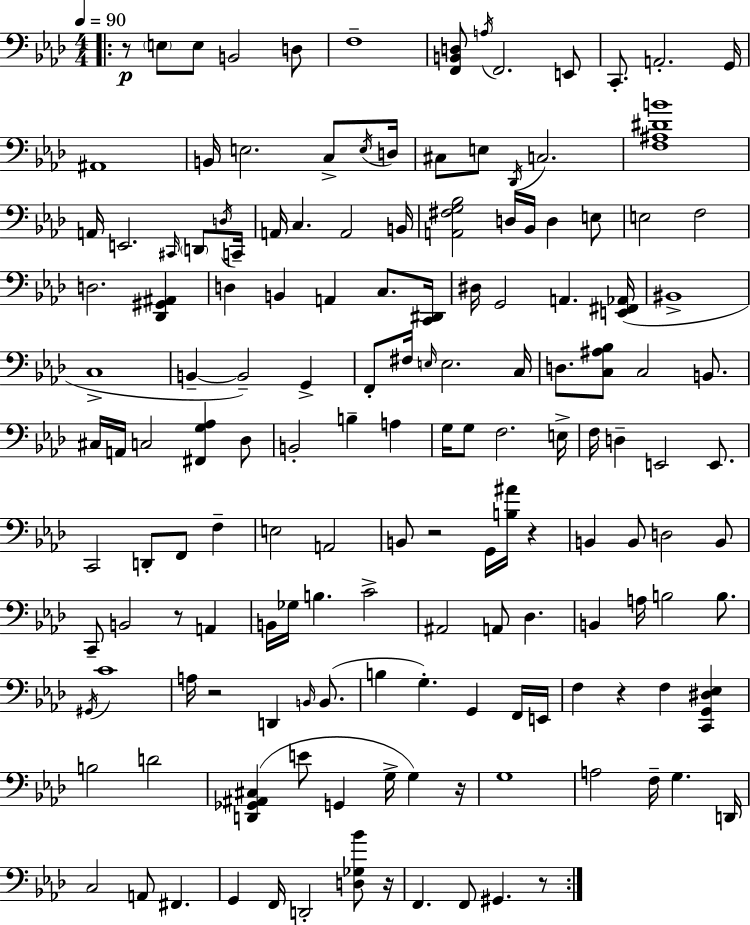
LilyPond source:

{
  \clef bass
  \numericTimeSignature
  \time 4/4
  \key f \minor
  \tempo 4 = 90
  \repeat volta 2 { \bar ".|:" r8\p \parenthesize e8 e8 b,2 d8 | f1-- | <f, b, d>8 \acciaccatura { a16 } f,2. e,8 | c,8.-. a,2.-. g,16 | \break ais,1 | b,16 e2. c8-> \acciaccatura { e16 } d16 | cis8 e8 \acciaccatura { des,16 } c2. | <f ais dis' b'>1 | \break a,16 e,2. \grace { cis,16 } \parenthesize d,8 \acciaccatura { d16 } c,16-- | a,16 c4. a,2 b,16 | <a, fis g bes>2 d16 bes,16 d4 e8 | e2 f2 | \break d2. <des, gis, ais,>4 | d4 b,4 a,4 c8. <c, dis,>16 | dis16 g,2 a,4. <e, fis, aes,>16( | bis,1-> | \break c1-> | b,4--~ b,2--) g,4-> | f,8-. fis16 \grace { e16 } e2. c16 | d8. <c ais bes>8 c2 b,8. | \break cis16 a,16 c2 <fis, g aes>4 des8 | b,2-. b4-- a4 | g16 g8 f2. e16-> | f16 d4-- e,2 e,8. | \break c,2 d,8-. f,8 f4-- | e2 a,2 | b,8 r2 g,16 <b ais'>16 r4 | b,4 b,8 d2 b,8 | \break c,8-- b,2 r8 a,4 | b,16 ges16 b4. c'2-> | ais,2 a,8 des4. | b,4 a16 b2 b8. | \break \acciaccatura { gis,16 } c'1 | a16 r2 d,4 \grace { b,16 } b,8.( | b4 g4.-.) g,4 f,16 e,16 | f4 r4 f4 <c, g, dis ees>4 | \break b2 d'2 | <d, ges, ais, cis>4( e'8 g,4 g16-> g4) r16 | g1 | a2 f16-- g4. d,16 | \break c2 a,8 fis,4. | g,4 f,16 d,2-. <d ges bes'>8 r16 | f,4. f,8 gis,4. r8 | }
}